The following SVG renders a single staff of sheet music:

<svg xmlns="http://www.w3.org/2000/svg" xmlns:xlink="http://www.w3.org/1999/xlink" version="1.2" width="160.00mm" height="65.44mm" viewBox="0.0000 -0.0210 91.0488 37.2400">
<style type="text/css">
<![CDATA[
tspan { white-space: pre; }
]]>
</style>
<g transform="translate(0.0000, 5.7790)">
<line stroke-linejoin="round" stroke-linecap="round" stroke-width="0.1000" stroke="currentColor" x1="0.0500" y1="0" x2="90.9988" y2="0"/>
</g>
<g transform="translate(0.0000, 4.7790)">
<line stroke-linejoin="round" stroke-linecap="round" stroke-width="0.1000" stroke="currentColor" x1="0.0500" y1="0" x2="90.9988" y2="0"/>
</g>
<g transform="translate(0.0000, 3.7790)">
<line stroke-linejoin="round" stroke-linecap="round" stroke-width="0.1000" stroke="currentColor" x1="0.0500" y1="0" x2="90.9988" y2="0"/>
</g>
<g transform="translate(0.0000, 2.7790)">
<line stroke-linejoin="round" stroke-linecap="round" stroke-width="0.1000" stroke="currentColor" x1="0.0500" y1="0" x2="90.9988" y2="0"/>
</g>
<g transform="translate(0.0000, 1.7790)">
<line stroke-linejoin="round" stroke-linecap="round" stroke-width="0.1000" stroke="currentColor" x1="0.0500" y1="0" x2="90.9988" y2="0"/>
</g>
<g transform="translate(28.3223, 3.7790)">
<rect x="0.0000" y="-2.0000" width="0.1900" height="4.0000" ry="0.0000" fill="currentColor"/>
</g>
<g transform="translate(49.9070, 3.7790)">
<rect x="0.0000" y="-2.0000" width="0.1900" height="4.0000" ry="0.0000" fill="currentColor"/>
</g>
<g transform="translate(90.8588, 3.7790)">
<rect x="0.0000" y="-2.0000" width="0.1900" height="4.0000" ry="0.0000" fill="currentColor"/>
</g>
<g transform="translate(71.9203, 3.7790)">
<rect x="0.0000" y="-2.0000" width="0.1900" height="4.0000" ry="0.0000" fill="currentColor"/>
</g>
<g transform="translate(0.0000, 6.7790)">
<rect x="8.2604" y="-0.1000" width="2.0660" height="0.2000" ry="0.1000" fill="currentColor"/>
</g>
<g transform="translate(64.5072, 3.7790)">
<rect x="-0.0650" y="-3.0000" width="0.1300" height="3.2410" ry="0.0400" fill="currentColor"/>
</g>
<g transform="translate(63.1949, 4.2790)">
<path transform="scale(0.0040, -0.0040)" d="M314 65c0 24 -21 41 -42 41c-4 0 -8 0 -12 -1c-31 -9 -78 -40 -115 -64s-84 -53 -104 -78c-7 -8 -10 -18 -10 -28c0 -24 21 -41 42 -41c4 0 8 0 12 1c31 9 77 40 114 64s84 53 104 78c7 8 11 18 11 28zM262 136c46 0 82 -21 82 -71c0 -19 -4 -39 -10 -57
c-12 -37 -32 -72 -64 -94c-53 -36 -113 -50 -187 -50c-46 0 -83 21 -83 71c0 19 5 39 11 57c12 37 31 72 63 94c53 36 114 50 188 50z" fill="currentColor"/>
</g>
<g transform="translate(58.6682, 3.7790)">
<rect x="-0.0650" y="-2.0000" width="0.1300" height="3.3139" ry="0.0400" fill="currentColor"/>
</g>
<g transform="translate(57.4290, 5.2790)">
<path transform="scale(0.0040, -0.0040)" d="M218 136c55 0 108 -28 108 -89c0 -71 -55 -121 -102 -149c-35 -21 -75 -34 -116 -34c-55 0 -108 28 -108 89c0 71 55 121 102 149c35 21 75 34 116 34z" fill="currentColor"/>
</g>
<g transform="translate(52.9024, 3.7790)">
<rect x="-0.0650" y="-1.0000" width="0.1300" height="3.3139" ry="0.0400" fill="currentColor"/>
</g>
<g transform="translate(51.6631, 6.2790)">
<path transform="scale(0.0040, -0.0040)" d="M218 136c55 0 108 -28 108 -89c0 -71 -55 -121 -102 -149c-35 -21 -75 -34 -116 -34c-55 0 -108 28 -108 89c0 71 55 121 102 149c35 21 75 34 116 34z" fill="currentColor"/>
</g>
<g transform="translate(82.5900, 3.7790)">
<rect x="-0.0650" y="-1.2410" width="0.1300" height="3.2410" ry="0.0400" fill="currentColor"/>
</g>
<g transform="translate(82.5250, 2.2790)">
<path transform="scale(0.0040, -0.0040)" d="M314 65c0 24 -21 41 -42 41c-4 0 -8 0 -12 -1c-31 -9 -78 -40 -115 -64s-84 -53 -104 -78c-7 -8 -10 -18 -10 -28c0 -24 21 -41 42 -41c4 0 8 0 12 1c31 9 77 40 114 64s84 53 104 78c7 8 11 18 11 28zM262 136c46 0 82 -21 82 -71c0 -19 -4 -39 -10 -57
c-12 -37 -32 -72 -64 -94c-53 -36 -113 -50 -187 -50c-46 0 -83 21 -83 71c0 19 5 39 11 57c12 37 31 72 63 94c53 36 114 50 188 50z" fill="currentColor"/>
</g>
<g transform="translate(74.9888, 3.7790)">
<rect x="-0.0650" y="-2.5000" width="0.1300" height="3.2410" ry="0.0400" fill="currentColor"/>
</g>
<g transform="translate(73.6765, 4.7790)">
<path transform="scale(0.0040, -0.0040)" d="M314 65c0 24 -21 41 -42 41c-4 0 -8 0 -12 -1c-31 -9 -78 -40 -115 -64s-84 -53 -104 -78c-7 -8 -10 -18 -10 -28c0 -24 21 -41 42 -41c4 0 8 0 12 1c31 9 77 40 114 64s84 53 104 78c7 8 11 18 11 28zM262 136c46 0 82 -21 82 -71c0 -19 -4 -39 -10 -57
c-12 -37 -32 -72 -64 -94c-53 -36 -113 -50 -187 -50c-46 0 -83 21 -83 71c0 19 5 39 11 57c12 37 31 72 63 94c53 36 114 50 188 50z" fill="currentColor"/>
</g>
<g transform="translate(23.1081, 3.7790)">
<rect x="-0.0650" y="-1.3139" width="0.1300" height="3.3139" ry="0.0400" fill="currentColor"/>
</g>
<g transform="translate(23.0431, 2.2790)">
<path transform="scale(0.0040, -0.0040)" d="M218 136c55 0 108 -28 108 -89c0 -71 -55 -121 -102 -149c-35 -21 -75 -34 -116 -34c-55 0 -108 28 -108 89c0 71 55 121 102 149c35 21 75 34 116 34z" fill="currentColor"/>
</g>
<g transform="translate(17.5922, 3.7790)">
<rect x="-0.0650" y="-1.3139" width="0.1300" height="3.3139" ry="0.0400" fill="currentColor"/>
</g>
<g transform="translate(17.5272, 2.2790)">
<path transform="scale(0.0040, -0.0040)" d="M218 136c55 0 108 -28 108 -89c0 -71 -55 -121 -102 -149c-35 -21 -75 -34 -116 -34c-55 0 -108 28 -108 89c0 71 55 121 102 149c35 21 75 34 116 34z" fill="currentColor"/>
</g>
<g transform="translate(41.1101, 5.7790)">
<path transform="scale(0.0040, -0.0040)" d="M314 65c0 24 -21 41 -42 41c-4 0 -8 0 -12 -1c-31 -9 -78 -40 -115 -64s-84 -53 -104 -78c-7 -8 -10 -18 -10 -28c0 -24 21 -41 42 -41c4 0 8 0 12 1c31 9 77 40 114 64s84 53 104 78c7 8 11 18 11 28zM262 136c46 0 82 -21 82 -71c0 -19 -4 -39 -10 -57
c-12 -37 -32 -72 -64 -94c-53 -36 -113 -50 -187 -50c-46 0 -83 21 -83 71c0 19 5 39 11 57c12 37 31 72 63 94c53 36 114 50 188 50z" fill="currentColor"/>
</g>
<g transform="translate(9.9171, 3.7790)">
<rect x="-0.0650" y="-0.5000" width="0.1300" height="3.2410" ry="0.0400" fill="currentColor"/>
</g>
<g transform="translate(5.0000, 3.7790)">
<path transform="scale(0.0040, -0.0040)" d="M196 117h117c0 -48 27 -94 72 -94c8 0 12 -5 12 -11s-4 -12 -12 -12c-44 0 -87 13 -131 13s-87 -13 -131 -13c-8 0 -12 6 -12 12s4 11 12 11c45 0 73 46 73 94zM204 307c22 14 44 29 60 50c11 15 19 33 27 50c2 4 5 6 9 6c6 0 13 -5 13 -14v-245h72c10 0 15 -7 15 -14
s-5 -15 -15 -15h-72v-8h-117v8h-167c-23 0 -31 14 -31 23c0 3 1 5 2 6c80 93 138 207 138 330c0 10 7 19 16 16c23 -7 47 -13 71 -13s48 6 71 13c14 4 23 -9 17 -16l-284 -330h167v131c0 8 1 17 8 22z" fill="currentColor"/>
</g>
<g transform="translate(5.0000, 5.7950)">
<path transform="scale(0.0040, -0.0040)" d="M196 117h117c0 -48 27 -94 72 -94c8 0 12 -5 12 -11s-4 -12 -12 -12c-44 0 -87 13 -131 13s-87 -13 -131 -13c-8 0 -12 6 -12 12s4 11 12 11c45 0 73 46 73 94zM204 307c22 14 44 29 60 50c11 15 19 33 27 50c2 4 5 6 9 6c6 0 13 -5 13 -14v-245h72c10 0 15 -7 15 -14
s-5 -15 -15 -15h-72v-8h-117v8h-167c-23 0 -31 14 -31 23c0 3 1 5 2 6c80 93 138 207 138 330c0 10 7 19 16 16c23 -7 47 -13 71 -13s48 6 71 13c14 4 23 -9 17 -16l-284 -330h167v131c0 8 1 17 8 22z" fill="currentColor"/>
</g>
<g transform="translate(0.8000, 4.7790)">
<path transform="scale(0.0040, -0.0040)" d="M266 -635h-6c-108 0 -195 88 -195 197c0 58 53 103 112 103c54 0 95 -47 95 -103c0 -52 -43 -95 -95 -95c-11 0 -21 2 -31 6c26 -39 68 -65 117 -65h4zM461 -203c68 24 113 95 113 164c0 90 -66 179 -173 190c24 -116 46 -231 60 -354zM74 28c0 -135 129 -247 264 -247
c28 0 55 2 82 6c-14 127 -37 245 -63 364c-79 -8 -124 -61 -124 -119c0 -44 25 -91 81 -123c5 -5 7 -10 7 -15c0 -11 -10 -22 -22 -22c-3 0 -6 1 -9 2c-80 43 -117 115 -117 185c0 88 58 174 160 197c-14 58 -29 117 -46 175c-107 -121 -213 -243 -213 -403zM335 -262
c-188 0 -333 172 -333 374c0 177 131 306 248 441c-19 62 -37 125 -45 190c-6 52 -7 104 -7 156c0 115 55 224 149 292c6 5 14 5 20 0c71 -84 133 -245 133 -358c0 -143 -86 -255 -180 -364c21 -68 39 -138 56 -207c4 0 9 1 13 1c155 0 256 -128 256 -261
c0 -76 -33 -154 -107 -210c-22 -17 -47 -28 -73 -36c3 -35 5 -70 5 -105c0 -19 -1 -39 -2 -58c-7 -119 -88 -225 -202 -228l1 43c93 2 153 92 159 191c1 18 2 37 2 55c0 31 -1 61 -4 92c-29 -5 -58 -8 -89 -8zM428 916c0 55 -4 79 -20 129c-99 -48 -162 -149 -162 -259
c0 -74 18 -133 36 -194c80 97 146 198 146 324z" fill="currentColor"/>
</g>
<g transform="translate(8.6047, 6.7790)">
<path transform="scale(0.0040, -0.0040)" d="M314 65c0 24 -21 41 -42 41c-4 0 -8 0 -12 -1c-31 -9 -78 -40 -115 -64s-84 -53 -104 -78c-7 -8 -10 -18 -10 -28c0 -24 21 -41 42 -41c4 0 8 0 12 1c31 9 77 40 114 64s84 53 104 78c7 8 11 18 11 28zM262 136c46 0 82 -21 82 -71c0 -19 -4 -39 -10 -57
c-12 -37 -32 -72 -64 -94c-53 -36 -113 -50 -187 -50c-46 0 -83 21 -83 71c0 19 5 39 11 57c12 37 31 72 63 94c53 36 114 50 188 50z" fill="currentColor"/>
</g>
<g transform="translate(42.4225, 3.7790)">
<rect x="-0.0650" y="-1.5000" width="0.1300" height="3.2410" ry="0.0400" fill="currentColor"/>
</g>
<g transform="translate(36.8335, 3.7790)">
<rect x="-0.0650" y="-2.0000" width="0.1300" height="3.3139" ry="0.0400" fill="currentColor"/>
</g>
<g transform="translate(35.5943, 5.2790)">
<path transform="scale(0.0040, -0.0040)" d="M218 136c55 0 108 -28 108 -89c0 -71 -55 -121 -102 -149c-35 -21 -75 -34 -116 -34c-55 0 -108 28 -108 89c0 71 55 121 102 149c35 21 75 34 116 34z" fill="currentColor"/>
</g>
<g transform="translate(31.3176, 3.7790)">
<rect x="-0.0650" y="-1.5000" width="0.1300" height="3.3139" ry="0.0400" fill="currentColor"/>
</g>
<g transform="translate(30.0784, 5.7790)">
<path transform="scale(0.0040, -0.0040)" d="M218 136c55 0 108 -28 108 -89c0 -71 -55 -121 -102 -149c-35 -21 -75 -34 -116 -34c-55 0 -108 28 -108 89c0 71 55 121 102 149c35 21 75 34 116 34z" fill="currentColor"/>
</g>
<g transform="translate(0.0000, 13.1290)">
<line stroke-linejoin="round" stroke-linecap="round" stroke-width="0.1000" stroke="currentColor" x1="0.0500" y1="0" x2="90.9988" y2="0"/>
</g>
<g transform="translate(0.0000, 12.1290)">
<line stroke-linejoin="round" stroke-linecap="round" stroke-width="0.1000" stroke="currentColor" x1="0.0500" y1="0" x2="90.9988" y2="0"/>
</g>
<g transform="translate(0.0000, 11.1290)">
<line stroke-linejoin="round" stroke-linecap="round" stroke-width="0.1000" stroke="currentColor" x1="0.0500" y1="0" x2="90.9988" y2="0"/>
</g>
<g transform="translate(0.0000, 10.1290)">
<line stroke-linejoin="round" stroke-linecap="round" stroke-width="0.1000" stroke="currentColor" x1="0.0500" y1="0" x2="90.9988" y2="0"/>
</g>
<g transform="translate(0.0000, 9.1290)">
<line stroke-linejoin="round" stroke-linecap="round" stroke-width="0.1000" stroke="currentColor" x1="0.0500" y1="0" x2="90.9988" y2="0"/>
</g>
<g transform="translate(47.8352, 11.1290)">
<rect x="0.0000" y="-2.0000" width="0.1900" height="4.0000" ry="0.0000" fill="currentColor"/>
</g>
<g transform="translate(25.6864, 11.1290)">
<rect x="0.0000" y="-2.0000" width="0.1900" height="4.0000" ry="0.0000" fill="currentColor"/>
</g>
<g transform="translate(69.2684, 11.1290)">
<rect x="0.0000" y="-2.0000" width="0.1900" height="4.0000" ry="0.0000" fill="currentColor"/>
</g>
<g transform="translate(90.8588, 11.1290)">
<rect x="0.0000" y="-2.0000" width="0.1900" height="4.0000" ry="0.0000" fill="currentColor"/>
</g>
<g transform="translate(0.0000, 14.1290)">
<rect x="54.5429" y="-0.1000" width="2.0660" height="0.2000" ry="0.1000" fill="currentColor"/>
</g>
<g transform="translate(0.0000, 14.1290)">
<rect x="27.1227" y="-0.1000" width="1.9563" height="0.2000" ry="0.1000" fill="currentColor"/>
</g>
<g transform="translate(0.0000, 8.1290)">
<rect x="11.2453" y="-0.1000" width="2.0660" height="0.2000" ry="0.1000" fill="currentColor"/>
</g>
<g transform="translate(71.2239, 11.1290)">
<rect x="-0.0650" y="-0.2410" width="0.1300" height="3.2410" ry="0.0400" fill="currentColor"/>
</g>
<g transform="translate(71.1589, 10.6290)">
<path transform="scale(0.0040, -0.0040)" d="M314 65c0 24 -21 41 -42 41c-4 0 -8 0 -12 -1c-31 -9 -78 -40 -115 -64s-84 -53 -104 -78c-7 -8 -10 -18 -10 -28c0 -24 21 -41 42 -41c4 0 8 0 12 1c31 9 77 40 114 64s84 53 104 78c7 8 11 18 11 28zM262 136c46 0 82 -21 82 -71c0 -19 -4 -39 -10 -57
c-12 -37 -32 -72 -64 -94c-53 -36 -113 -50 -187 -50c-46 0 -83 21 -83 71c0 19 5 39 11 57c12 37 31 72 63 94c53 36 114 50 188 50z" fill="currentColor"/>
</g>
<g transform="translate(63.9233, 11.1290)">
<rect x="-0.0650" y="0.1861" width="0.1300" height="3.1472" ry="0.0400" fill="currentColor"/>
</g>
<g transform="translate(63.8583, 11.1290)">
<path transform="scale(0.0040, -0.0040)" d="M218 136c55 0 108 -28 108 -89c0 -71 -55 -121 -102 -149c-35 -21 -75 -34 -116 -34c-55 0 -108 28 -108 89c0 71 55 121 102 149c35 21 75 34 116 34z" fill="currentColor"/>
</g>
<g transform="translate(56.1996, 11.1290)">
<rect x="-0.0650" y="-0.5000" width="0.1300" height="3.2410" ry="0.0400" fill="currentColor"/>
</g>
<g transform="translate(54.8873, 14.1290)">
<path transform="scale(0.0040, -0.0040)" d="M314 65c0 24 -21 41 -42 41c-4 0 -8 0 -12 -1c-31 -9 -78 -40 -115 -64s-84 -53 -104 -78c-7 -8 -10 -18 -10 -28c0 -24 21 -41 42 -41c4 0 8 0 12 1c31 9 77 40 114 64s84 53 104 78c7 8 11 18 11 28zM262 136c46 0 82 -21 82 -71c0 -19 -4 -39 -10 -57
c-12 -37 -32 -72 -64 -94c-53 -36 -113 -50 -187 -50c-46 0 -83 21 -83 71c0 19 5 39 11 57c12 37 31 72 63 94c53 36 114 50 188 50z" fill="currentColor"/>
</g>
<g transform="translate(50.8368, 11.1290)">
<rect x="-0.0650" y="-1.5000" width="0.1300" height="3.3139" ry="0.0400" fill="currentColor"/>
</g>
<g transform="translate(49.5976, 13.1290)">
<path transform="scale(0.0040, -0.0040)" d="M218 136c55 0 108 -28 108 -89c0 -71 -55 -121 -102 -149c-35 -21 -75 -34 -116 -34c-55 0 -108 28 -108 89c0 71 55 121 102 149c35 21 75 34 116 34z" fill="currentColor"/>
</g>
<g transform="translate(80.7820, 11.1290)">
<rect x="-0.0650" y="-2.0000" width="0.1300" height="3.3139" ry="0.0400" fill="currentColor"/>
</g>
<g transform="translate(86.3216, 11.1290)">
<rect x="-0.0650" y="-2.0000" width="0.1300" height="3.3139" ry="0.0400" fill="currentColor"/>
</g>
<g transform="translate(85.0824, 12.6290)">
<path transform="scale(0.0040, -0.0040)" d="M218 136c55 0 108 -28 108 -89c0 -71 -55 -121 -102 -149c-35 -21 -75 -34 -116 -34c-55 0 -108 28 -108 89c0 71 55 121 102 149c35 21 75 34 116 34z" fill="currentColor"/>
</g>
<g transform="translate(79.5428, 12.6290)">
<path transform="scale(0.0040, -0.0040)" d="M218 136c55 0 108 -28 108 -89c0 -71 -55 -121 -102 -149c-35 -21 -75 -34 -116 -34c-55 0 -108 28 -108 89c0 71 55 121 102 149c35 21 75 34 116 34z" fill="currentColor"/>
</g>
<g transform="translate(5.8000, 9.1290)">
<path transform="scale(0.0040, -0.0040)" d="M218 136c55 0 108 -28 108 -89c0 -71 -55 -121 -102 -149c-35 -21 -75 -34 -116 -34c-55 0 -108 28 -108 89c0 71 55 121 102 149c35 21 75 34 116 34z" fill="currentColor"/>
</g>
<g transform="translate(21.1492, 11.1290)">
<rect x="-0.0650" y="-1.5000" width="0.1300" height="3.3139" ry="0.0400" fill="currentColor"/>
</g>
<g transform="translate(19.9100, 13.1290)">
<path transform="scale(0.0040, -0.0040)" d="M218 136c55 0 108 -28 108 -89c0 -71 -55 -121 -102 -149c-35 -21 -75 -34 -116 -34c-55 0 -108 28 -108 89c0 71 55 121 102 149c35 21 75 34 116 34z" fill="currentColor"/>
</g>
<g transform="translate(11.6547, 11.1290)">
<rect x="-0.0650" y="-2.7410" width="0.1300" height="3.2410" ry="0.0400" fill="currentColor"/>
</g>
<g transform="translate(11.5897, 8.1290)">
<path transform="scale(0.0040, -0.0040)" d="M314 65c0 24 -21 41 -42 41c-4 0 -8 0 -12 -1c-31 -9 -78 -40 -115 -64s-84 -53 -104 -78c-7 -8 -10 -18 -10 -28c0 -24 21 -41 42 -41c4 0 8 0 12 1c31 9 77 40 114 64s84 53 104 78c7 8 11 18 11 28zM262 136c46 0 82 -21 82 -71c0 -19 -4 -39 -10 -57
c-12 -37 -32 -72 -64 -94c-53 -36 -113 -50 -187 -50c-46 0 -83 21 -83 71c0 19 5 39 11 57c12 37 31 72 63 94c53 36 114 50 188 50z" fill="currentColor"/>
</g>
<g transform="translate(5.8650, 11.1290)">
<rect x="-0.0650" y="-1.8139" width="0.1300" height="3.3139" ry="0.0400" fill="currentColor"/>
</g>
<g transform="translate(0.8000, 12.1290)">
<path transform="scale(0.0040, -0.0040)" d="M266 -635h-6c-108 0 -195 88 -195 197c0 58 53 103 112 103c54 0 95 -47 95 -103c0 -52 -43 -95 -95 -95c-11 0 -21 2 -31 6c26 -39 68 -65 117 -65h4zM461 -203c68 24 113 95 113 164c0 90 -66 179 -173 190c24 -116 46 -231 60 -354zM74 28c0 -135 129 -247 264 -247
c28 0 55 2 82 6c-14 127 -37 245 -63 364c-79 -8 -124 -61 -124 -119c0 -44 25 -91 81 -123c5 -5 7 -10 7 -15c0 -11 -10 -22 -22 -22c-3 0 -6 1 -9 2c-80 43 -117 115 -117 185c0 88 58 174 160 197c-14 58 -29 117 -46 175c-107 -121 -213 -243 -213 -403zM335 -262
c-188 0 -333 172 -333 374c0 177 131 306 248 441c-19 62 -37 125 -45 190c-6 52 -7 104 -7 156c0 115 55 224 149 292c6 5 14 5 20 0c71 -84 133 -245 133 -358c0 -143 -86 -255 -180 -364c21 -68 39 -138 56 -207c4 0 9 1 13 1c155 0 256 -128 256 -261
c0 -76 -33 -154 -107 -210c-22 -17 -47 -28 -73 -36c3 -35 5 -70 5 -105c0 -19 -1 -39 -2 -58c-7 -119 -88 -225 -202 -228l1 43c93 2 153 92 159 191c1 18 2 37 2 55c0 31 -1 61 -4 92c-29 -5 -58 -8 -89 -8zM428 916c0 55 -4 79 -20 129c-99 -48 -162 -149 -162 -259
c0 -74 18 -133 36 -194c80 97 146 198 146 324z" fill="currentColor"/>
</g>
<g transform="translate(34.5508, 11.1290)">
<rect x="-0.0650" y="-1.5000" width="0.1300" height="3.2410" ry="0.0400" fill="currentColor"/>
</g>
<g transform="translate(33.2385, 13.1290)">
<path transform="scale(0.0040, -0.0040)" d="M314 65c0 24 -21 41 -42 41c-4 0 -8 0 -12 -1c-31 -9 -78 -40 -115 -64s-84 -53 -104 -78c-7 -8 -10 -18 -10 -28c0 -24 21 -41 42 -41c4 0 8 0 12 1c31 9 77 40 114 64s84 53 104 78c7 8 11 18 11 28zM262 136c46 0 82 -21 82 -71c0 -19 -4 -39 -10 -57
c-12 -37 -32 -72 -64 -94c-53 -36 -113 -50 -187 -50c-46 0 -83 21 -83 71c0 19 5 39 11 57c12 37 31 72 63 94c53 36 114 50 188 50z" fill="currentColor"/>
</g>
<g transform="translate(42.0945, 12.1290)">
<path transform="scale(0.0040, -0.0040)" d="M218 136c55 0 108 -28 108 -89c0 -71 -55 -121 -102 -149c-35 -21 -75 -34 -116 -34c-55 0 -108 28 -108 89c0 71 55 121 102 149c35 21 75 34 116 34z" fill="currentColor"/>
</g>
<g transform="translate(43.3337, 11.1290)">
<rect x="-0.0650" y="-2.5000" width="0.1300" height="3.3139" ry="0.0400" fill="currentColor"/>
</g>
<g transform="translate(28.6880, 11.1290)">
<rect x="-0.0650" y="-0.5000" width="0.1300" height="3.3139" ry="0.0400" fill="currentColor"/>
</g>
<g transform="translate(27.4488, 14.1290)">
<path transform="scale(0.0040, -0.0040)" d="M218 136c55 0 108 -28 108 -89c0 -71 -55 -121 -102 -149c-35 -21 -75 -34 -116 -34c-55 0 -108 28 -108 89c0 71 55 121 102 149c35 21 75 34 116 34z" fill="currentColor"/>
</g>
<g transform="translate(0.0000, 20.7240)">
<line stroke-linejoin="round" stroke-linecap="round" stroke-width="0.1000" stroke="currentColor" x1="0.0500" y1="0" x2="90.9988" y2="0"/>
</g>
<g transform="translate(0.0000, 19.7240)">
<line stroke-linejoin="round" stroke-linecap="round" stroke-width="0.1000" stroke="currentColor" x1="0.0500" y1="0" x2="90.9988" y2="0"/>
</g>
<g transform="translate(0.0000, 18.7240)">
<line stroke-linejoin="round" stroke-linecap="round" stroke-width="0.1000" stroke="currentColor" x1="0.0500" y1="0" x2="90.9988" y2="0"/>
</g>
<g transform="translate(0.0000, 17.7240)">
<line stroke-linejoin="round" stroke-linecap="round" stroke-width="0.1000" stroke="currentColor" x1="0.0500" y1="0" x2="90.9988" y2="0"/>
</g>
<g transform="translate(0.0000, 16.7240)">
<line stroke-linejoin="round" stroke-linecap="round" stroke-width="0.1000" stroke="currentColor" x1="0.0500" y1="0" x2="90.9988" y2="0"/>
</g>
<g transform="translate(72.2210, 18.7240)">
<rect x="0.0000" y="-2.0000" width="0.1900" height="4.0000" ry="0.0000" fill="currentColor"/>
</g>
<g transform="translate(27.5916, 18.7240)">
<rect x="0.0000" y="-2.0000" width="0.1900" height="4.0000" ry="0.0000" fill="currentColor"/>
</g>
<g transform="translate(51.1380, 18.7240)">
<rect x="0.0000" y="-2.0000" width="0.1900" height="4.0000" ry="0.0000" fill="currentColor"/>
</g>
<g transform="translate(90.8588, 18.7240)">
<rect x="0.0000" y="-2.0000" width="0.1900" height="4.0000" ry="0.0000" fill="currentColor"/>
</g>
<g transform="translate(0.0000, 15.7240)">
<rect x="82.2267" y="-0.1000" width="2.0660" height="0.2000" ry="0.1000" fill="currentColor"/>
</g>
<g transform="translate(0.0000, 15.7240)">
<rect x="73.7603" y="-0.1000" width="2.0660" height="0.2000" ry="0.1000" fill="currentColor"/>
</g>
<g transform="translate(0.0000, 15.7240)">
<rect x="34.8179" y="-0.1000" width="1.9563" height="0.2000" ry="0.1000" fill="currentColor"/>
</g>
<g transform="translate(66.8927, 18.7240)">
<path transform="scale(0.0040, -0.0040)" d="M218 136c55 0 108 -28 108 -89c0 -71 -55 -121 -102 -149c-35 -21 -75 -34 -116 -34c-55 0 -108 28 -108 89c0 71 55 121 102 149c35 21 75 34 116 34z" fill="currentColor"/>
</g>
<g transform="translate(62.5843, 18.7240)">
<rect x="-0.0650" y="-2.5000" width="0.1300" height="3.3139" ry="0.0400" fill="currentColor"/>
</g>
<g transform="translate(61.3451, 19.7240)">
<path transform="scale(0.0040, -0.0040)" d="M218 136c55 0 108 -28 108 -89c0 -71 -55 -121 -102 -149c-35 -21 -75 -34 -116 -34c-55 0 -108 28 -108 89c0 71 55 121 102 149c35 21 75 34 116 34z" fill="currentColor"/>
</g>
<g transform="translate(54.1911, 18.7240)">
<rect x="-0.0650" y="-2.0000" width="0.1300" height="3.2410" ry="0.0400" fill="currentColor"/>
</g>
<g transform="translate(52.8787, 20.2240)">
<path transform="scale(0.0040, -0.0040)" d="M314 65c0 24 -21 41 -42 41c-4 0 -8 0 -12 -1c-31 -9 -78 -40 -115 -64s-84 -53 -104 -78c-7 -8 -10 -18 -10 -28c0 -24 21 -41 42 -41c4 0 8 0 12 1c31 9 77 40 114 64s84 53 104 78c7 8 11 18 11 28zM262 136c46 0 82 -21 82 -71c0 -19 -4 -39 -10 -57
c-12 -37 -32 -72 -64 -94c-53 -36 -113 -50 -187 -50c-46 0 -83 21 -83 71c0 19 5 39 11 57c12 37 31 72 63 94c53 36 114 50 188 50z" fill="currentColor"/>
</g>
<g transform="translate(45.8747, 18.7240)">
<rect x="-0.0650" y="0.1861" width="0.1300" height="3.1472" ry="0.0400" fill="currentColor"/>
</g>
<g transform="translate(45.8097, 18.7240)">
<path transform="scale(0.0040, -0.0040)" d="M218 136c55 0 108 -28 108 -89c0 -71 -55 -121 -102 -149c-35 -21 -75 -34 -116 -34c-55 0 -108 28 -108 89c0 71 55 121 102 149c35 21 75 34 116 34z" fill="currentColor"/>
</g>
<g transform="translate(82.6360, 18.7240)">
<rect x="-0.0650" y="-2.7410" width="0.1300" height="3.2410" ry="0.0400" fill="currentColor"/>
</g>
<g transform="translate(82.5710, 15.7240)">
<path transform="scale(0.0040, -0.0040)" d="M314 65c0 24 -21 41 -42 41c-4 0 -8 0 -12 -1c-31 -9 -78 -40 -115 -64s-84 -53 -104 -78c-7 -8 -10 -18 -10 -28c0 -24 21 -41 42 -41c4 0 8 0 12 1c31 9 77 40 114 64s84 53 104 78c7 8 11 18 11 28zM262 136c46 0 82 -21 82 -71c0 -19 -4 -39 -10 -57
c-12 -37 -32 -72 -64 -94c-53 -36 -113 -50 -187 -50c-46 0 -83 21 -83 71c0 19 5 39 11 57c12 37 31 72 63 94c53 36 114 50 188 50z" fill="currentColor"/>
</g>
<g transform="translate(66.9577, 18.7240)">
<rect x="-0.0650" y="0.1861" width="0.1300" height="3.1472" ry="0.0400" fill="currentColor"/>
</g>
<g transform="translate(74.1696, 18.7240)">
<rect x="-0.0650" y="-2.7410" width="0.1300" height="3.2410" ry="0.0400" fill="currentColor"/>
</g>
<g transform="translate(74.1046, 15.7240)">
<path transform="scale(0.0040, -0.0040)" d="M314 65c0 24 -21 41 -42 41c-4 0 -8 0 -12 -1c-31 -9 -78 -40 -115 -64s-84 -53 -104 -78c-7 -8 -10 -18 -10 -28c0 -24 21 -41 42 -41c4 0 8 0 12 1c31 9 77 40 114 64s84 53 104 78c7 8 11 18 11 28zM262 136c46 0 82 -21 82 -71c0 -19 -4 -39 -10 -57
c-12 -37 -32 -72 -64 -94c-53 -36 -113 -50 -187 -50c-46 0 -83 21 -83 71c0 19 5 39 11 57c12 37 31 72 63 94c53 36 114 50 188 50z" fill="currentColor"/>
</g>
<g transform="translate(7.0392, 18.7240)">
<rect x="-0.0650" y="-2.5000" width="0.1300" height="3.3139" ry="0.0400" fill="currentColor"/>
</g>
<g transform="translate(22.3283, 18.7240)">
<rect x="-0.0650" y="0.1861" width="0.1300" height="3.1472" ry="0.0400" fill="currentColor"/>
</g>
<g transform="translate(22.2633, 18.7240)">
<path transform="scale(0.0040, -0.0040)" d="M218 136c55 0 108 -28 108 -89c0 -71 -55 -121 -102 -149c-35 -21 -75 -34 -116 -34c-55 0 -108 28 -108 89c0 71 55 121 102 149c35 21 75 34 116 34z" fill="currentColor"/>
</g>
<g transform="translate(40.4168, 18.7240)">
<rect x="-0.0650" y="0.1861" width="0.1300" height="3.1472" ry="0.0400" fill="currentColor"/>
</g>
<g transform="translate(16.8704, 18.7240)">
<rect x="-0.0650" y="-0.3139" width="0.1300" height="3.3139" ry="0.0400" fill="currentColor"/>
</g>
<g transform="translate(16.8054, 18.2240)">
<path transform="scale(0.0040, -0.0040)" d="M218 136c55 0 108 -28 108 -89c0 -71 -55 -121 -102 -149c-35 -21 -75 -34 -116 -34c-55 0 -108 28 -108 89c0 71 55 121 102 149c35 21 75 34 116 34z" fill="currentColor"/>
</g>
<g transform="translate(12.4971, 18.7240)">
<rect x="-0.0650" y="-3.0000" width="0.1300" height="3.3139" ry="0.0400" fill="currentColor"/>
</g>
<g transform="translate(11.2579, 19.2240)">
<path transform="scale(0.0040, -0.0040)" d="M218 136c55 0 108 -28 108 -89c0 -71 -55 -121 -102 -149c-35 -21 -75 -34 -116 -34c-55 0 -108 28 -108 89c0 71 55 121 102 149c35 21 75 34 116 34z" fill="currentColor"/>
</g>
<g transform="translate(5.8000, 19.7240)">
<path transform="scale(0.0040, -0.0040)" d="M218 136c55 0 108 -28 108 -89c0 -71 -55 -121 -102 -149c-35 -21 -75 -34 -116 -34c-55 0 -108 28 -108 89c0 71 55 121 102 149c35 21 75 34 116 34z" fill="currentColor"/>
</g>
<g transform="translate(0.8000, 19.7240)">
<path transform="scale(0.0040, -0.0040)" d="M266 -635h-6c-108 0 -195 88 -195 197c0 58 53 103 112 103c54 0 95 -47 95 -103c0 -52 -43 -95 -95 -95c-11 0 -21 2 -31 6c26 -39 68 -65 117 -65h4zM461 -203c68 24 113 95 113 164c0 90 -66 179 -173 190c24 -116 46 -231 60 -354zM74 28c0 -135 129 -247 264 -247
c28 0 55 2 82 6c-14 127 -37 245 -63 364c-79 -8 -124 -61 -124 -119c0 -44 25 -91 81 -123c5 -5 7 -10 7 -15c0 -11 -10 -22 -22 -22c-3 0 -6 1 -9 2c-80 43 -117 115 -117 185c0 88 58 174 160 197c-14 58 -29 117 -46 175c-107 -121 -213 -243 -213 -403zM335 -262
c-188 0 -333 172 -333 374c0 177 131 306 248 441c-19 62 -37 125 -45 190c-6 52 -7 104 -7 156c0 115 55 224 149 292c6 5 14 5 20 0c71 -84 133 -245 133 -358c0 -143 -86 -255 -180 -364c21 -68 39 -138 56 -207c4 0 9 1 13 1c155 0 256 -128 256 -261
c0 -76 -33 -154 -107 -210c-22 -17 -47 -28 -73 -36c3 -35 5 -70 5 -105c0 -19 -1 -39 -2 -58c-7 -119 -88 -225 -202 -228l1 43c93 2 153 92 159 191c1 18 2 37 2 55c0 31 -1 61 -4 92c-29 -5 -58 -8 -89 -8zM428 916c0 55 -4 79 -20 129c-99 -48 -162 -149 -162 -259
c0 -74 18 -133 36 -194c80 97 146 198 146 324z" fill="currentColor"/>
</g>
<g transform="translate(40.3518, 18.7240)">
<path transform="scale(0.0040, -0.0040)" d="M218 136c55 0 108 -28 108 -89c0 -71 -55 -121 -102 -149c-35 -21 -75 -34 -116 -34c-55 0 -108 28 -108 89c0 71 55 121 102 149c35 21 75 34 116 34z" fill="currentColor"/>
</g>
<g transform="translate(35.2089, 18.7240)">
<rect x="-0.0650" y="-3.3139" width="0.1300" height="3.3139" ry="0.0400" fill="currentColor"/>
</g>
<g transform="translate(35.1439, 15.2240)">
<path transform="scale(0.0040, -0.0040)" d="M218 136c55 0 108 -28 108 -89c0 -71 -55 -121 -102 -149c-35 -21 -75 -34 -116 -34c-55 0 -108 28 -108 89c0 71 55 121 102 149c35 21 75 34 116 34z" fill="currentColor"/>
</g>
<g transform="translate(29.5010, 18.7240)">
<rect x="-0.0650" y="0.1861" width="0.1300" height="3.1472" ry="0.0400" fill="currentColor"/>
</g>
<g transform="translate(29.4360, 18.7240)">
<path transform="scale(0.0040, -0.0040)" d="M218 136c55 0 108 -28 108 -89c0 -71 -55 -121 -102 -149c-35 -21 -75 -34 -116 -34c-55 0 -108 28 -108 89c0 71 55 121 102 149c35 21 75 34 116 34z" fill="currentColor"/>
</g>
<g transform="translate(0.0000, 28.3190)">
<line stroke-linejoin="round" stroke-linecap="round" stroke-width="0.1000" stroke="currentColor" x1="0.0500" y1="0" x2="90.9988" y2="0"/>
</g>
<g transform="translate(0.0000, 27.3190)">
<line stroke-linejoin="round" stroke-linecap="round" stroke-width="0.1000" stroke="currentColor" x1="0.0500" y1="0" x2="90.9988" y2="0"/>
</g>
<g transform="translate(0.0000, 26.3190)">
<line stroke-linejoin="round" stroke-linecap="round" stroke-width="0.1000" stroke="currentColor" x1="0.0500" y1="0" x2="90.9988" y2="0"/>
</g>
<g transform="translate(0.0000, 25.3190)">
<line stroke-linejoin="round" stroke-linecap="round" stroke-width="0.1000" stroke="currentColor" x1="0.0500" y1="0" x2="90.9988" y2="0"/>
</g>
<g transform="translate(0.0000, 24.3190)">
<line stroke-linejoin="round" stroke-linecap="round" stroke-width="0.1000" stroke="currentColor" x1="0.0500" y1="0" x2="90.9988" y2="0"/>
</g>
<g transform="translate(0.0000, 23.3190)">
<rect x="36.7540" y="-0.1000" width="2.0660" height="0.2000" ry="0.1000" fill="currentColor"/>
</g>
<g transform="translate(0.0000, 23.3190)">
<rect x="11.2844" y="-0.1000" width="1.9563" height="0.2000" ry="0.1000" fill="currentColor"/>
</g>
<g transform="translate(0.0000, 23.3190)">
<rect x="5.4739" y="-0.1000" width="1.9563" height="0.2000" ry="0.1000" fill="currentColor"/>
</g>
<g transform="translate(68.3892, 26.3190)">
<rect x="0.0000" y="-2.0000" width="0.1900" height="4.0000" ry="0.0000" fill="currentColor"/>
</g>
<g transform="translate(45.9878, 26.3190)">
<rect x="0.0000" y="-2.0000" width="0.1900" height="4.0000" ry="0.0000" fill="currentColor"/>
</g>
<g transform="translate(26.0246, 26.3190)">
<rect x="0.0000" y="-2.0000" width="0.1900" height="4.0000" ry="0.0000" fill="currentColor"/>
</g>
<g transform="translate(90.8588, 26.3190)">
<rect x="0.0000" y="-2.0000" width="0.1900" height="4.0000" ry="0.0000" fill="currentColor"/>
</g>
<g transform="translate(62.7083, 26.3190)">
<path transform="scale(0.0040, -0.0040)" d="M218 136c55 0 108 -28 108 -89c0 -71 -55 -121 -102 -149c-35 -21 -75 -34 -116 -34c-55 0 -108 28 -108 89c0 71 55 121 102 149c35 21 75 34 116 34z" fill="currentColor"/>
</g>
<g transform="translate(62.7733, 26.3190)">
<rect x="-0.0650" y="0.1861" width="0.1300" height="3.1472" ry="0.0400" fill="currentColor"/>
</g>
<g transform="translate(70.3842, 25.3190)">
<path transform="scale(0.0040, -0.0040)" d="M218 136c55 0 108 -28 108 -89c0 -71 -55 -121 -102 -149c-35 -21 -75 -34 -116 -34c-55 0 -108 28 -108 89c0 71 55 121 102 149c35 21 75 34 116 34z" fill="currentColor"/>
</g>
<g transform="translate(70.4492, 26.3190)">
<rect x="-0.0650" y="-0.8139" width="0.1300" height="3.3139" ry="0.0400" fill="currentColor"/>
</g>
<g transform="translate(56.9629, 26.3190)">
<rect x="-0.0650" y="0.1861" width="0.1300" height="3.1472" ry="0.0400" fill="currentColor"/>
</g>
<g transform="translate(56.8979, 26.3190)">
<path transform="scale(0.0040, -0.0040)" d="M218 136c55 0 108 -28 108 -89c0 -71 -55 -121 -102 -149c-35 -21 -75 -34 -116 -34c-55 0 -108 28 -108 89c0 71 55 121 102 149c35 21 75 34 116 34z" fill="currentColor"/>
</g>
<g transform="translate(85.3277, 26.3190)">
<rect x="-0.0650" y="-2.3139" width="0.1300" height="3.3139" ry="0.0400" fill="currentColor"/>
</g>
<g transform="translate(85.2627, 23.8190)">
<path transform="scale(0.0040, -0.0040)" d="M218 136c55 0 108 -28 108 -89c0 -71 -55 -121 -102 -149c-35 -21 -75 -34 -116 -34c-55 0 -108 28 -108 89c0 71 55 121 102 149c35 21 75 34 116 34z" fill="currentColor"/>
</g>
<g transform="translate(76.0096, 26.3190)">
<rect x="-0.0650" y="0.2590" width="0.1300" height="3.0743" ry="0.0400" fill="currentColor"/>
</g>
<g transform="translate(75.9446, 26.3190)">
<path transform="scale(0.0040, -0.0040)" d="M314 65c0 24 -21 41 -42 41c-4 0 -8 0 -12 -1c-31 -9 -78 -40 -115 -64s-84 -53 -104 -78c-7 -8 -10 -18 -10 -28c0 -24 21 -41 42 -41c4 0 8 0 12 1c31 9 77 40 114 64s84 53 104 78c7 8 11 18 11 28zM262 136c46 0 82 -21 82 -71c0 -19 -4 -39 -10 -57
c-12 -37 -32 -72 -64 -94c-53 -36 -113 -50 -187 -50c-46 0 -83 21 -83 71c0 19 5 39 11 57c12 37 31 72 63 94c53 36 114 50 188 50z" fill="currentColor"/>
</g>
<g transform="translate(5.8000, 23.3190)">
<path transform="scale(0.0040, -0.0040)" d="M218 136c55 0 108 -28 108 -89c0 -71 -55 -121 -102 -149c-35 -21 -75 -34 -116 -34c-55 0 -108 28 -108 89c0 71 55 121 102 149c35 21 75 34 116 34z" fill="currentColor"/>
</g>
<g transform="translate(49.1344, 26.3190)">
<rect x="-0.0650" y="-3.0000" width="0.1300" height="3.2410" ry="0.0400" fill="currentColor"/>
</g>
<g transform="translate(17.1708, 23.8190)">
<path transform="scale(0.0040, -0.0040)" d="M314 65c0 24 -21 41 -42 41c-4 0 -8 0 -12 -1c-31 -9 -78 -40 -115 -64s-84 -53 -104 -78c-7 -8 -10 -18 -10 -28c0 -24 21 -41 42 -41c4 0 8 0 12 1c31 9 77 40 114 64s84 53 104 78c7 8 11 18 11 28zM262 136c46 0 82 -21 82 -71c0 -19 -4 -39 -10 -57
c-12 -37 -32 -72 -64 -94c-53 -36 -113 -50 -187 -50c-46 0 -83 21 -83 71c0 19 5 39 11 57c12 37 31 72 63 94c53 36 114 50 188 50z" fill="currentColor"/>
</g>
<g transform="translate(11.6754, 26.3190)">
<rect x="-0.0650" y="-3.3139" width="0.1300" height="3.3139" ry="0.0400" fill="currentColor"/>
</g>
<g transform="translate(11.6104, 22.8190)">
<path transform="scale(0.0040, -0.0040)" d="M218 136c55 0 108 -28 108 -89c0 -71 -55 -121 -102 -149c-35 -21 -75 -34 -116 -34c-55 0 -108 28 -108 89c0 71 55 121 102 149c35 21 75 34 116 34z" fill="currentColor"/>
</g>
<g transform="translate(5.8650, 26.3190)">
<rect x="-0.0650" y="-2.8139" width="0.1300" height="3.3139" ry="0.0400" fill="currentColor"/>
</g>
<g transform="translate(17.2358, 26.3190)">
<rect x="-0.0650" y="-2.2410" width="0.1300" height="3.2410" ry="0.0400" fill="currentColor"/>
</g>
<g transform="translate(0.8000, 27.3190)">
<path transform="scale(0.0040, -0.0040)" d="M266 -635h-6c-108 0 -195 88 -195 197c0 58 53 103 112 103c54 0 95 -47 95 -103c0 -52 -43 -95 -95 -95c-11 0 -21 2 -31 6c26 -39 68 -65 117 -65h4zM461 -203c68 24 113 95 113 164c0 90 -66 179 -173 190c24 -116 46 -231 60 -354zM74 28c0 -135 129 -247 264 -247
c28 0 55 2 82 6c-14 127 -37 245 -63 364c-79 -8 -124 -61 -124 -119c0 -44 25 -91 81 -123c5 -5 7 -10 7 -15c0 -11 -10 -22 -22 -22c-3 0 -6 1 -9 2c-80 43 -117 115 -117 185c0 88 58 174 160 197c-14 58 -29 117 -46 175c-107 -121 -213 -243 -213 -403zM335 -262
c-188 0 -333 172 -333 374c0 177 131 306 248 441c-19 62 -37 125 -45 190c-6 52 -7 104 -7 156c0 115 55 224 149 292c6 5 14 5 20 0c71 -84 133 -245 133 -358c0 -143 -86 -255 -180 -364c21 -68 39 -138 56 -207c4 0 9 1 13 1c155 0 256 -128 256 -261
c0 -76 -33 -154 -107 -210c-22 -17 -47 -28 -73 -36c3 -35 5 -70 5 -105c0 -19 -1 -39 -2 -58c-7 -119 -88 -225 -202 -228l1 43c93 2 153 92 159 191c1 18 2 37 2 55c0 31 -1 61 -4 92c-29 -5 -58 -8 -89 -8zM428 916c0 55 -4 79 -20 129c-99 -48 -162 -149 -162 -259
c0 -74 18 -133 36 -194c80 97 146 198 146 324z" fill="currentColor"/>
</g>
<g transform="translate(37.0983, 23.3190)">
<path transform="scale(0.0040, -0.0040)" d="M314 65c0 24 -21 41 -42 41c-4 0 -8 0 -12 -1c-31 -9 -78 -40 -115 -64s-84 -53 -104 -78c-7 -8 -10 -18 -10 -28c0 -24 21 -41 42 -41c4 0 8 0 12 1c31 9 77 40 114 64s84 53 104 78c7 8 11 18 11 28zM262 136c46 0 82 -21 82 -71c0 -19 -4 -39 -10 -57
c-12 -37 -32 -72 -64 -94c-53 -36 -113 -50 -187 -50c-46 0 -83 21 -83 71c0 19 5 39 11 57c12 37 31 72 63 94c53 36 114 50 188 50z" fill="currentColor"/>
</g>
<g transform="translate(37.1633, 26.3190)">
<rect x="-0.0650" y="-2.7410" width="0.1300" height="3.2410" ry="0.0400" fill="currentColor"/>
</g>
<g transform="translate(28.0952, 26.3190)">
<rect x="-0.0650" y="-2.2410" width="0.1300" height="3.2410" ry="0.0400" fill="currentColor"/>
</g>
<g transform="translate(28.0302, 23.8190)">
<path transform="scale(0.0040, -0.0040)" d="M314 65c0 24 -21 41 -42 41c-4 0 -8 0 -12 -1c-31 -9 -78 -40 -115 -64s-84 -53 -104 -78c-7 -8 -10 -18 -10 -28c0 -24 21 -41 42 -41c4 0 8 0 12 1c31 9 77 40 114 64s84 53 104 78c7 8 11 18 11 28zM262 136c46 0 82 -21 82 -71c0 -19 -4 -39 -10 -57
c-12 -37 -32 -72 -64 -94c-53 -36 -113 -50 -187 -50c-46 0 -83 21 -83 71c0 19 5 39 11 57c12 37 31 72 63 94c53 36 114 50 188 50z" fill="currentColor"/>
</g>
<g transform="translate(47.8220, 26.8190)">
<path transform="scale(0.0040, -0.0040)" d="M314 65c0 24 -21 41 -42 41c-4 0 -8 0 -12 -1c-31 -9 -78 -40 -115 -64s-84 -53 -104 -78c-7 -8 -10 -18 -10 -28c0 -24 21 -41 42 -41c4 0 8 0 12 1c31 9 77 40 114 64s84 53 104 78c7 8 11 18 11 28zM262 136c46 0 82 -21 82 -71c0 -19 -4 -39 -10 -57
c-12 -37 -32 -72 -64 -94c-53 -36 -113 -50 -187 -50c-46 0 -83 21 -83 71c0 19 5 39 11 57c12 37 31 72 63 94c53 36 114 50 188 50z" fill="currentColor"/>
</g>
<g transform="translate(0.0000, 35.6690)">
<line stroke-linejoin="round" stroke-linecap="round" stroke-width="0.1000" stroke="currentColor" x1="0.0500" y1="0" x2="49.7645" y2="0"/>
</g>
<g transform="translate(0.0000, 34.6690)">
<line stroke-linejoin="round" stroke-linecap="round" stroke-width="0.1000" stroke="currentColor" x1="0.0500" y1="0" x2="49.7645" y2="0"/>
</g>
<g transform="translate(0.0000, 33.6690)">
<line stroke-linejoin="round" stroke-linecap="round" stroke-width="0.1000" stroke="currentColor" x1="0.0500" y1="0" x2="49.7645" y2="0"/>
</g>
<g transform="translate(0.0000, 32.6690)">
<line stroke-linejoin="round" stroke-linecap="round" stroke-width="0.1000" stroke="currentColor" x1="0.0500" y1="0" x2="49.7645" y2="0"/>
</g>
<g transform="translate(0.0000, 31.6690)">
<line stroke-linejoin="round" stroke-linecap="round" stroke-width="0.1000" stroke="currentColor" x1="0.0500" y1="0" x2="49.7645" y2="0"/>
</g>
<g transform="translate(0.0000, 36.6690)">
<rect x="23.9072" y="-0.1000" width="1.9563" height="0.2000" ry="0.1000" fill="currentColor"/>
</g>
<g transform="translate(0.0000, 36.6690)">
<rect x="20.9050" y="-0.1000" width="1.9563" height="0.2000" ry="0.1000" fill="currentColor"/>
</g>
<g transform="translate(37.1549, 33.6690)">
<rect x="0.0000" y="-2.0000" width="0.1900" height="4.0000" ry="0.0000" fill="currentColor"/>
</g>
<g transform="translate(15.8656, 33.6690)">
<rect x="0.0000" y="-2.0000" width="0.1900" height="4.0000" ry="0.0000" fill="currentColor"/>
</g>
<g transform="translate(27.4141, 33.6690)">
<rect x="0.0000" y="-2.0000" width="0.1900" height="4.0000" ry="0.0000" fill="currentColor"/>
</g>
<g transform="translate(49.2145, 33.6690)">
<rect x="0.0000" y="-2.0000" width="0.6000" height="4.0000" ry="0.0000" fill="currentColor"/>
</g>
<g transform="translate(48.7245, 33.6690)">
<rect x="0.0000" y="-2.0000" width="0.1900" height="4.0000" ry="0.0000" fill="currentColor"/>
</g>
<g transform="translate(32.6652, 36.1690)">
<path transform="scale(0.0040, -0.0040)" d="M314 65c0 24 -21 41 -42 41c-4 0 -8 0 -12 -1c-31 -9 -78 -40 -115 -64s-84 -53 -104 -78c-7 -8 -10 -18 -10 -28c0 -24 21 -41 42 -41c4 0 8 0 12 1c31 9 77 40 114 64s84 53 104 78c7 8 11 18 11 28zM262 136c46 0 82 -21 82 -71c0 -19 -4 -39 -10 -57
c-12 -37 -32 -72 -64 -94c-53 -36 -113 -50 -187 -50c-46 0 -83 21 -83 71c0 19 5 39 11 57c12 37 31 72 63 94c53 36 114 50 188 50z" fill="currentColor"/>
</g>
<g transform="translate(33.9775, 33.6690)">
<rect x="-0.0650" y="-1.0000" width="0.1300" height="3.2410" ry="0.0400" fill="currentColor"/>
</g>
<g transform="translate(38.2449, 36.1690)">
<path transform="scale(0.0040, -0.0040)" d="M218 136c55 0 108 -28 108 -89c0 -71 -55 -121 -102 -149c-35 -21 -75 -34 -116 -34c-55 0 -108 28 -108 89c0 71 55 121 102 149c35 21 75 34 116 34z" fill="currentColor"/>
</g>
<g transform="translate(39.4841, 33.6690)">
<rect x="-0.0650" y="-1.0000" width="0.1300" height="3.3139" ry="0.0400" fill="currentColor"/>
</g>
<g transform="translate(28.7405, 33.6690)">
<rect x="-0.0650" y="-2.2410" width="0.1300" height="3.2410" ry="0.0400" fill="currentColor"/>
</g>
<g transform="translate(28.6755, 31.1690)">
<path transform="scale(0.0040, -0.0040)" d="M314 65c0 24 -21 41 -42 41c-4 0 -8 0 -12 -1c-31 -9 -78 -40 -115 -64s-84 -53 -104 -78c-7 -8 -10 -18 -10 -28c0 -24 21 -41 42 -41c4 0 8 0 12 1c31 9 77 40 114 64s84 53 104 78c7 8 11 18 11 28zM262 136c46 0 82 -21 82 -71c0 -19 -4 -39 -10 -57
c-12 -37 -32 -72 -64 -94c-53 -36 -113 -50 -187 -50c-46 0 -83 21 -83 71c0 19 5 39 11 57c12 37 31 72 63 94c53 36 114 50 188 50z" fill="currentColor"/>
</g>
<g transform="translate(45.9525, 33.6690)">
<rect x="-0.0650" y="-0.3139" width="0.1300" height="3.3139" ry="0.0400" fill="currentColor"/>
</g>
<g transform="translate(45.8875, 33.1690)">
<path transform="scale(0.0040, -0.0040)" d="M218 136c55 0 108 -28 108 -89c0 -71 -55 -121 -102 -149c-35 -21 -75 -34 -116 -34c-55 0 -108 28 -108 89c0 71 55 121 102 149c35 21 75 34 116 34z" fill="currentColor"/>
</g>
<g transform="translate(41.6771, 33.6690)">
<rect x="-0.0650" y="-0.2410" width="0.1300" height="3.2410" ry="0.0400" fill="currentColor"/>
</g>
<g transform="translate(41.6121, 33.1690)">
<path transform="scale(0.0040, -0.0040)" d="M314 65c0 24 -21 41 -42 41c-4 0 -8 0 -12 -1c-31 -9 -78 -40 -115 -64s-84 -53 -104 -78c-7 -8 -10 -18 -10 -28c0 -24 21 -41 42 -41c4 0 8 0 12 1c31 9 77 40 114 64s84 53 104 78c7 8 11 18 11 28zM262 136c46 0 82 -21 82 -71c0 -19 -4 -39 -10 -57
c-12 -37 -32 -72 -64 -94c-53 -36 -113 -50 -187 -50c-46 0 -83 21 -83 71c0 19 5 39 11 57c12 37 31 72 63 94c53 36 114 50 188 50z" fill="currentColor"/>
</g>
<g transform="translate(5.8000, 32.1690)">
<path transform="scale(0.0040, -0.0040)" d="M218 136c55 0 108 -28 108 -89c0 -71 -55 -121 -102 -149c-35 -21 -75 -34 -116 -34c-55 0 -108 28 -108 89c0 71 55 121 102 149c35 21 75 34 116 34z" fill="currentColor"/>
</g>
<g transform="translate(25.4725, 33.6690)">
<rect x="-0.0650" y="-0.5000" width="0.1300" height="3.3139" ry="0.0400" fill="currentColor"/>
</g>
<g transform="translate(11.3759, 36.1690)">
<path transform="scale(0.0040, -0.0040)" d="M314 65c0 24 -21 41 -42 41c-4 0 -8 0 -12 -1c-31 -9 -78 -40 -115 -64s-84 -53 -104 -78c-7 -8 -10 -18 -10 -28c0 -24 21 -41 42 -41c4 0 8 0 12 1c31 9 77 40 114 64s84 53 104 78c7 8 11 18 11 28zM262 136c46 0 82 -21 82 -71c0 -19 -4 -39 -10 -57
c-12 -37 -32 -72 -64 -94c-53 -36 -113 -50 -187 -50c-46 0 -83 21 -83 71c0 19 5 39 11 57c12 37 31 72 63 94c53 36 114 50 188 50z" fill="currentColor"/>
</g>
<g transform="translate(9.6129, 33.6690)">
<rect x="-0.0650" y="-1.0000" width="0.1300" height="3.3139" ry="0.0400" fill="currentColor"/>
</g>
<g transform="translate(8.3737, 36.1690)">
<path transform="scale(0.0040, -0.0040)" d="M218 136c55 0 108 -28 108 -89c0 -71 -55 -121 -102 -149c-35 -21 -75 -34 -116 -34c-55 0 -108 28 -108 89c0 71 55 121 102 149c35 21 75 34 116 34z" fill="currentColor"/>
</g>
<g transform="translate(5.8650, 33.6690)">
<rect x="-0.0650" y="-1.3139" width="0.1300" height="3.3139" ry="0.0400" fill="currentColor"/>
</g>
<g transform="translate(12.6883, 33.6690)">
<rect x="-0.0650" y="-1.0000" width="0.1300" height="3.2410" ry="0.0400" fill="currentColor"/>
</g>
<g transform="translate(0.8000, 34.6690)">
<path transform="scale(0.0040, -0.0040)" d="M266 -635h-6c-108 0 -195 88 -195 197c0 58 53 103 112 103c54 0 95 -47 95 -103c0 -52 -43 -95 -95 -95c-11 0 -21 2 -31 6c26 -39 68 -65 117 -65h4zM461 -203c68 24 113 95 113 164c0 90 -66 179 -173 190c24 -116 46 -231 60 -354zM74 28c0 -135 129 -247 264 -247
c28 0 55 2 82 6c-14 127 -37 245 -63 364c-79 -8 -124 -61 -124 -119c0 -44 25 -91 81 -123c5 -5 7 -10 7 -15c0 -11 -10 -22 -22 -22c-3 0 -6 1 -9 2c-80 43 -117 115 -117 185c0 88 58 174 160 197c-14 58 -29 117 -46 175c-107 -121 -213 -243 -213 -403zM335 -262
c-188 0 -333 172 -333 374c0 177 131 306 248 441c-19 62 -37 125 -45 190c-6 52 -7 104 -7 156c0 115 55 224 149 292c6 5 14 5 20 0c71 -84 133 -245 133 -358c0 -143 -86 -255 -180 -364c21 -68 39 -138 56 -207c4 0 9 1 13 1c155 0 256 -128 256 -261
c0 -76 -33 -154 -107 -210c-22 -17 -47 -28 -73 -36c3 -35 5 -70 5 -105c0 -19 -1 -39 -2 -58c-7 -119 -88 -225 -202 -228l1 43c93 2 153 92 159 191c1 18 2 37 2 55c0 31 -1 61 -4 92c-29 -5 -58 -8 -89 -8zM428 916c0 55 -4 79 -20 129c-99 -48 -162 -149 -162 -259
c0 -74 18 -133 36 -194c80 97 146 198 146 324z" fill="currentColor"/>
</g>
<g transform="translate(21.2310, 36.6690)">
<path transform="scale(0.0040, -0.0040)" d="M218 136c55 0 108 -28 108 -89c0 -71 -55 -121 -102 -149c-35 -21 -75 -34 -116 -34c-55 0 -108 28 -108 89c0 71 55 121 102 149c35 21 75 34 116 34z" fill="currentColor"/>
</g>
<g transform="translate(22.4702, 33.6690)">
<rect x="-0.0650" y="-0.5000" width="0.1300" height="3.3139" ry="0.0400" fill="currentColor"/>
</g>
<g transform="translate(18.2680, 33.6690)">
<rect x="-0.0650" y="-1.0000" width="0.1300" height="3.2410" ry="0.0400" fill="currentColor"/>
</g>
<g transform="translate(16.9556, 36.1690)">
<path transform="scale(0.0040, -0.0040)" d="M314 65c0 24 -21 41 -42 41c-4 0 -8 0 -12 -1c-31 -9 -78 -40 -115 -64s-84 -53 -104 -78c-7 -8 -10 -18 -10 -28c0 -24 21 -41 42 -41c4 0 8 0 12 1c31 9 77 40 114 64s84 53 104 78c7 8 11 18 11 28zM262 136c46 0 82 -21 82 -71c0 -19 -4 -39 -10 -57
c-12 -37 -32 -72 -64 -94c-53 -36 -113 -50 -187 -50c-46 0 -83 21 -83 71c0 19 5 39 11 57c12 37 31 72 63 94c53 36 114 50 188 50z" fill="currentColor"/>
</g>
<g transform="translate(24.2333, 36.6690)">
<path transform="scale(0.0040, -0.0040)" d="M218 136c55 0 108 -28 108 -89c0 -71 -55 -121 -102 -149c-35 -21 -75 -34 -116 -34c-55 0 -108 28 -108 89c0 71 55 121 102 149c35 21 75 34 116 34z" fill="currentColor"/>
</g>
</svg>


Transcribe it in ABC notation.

X:1
T:
M:4/4
L:1/8
K:C
C4 e2 e2 | E2 F2 E4 | D2 F2 A4 | G4 e4 |
f2 a4 E2 | C2 E4 G2 | E2 C4 B2 | c4 F2 F2 |
G2 A2 c2 B2 | B2 b2 B2 B2 | F4 G2 B2 | a4 a4 |
a2 b2 g4 | g4 a4 | A4 B2 B2 | d2 B4 g2 |
e2 D2 D4 | D4 C2 C2 | g4 D4 | D2 c4 c2 |]